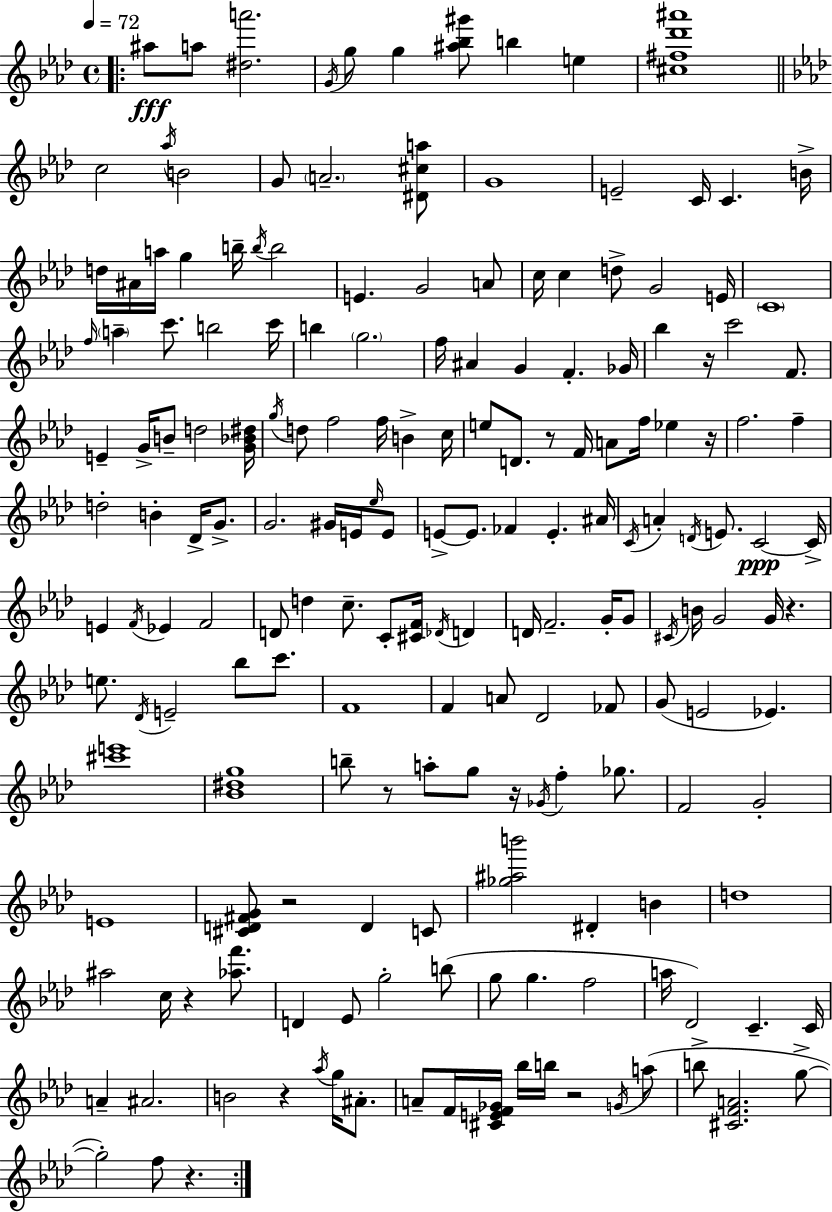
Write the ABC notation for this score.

X:1
T:
M:C
L:1/8
Q:1/4=72
K:Ab
|: !fff!^a =a [^d=a']6 | {/G/2} g g2 [^ab^g'] =b2 =e2 | [^c^fd'^a']8 ||
K:Ab
c4 {/a/2} =B4 | G !tenuto!=A6 [^D^c=a] | G8 | !tenuto!=E4 C/2 C3 !accent!=B/2 |
=d/2 ^A/2 =a/2 g2 !tenuto!=b/2 {/=b/2} =b4 | =E3 G4 =A | c/2 c2 !accent!=d G4 =E/2 | C8 |
{f/2} !tenuto!=a2 c'3/2 =b4 c'/2 | =b2 g6 | f/2 ^A2 G2 .F3 _G/2 | b2 z/2 c'4 F3/2 |
!tenuto!=E2 !accent!G/2 !tenuto!=B =d4 [G_B^d]/2 | {/g/2} =d f4 f/2 !accent!=B2 c/2 | =e =D3/2 z F/2 =A f/2 _e2 z/2 | f6 !tenuto!f2 |
.=d4 .=B2 !accent!_D/2 !accent!G3/2 | G6 ^G/2 =E/2 {_e/2} =E | !accent!=E- =E3/2 _F2 .=E3 ^A/2 | {/C/2} .=A2 {/=D/2} =E3/2 !ppp!C4- !accent!C/2 |
=E2 {/F/2} _E2 F4 | =D =d2 !tenuto!c3/2 .C [^CF]/2 {/_D/2} =D2 | =D/2 !tenuto!F6 .G/2 G | {/^C/2} =B/2 G4 G/2 z3 |
=e3/2 {/D/2} !tenuto!=E4 b c'3/2 | F8 | F2 =A D4 _F | (G =E4 _E3) |
[^c'=e']8 | [B^dg]8 | !tenuto!=b z .=a g z/2 {/_G/2} .f2 _g3/2 | F4 .G4 |
=E8 | [^C=D^FG] z4 =D2 =C | [_g^a=b']4 .^D2 =B2 | =d8 |
^a4 c/2 z2 [_af']3/2 | =D2 E .g4 (=b | g g3 f4 | =a/2 D4) !tenuto!C3 C/2 |
!tenuto!=A2 ^A6 | =B4 z2 {/a/2} g/2 .^A3/2 | !tenuto!=A F/2 [^C=EF_G]/2 b/2 =b/2 z4 {/=G/2} (=a | !accent!=b [^CF=A]6 !accent!g- |
.g4) f z3 :|